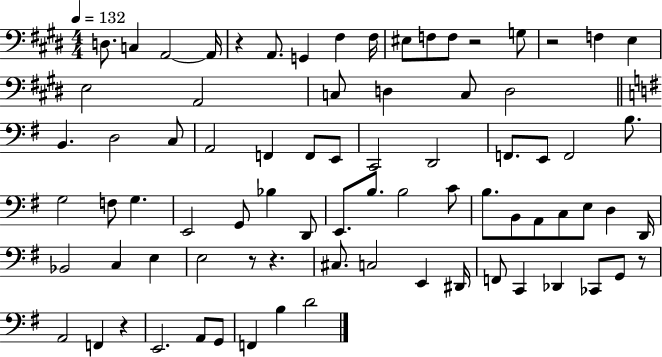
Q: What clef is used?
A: bass